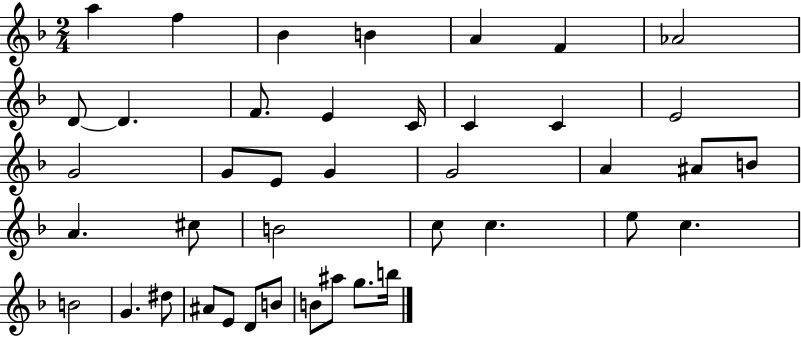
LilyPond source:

{
  \clef treble
  \numericTimeSignature
  \time 2/4
  \key f \major
  a''4 f''4 | bes'4 b'4 | a'4 f'4 | aes'2 | \break d'8~ d'4. | f'8. e'4 c'16 | c'4 c'4 | e'2 | \break g'2 | g'8 e'8 g'4 | g'2 | a'4 ais'8 b'8 | \break a'4. cis''8 | b'2 | c''8 c''4. | e''8 c''4. | \break b'2 | g'4. dis''8 | ais'8 e'8 d'8 b'8 | b'8 ais''8 g''8. b''16 | \break \bar "|."
}